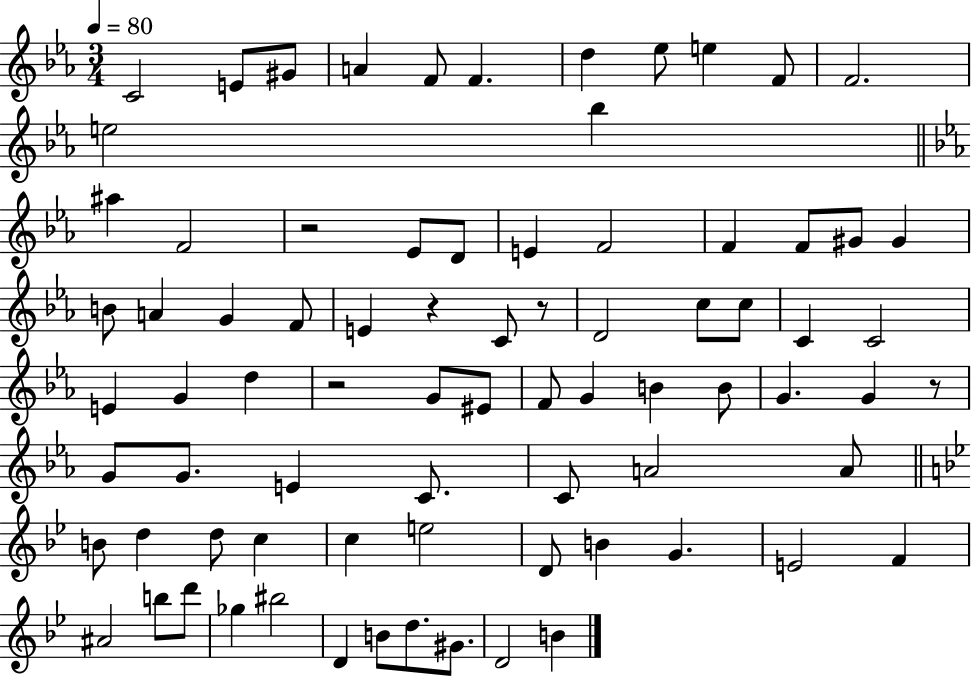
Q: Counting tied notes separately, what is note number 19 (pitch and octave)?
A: F4